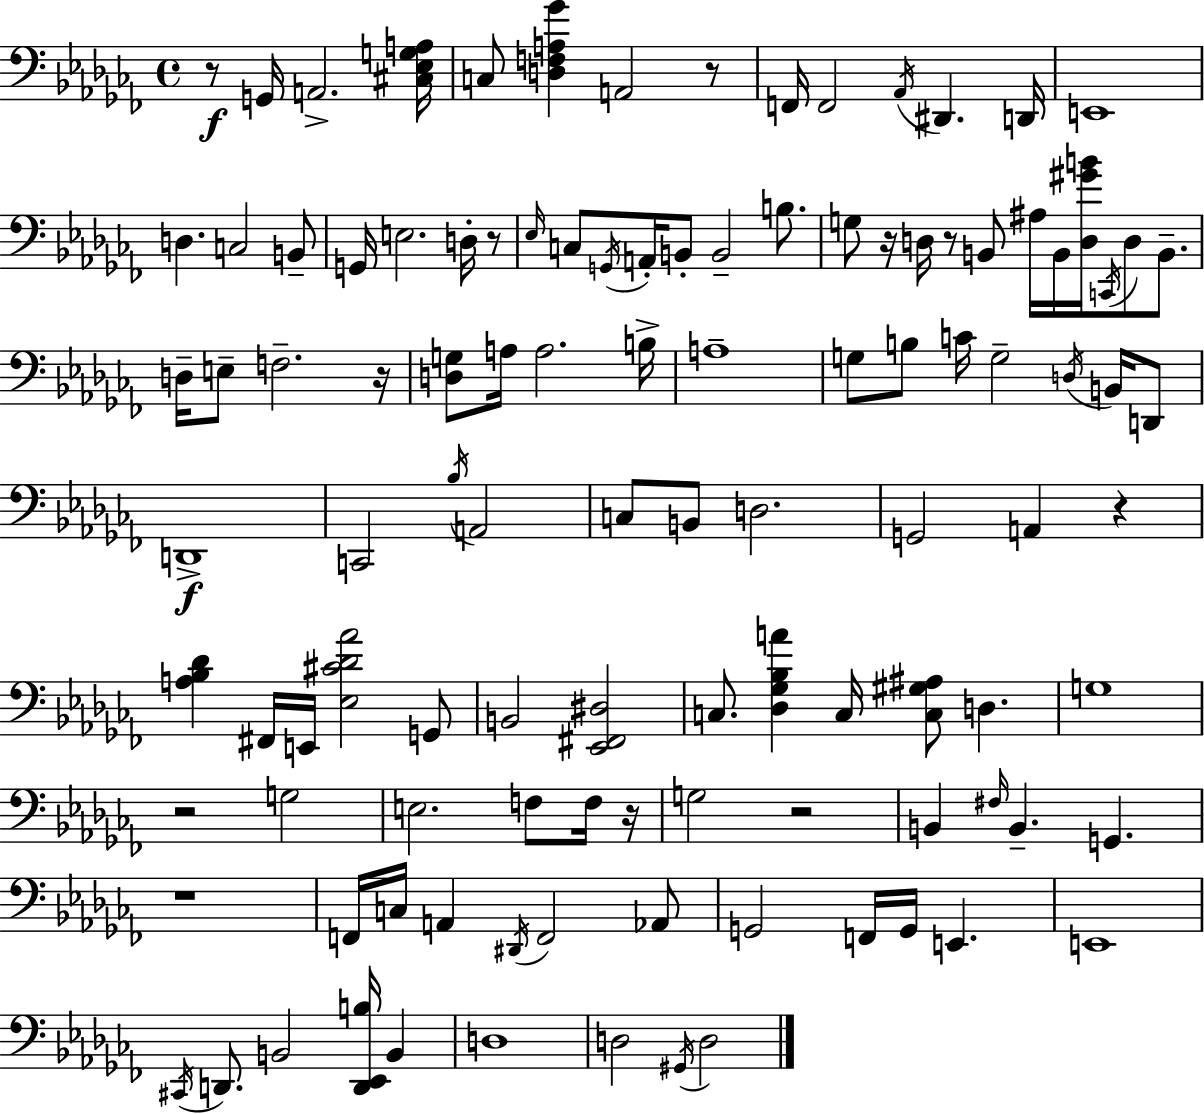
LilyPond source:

{
  \clef bass
  \time 4/4
  \defaultTimeSignature
  \key aes \minor
  r8\f g,16 a,2.-> <cis ees g a>16 | c8 <d f a ges'>4 a,2 r8 | f,16 f,2 \acciaccatura { aes,16 } dis,4. d,16 | e,1 | \break d4. c2 b,8-- | g,16 e2. d16-. r8 | \grace { ees16 } c8 \acciaccatura { g,16 } a,16-. b,8-. b,2-- b8. | g8 r16 d16 r8 b,8 ais16 b,16 <d gis' b'>16 \acciaccatura { c,16 } d8 b,8.-- | \break d16-- e8-- f2.-- r16 | <d g>8 a16 a2. b16-> | a1-- | g8 b8 c'16 g2-- \acciaccatura { d16 } b,16 d,8 | \break d,1->\f | c,2 \acciaccatura { bes16 } a,2 | c8 b,8 d2. | g,2 a,4 r4 | \break <a bes des'>4 fis,16 e,16 <ees cis' des' aes'>2 g,8 | b,2 <ees, fis, dis>2 | c8. <des ges bes a'>4 c16 <c gis ais>8 d4. | g1 | \break r2 g2 | e2. f8 f16 r16 | g2 r2 | b,4 \grace { fis16 } b,4.-- g,4. | \break r1 | f,16 c16 a,4 \acciaccatura { dis,16 } f,2 aes,8 | g,2 f,16 g,16 e,4. | e,1 | \break \acciaccatura { cis,16 } d,8. b,2 <d, ees, b>16 b,4 | d1 | d2 \acciaccatura { gis,16 } d2 | \bar "|."
}